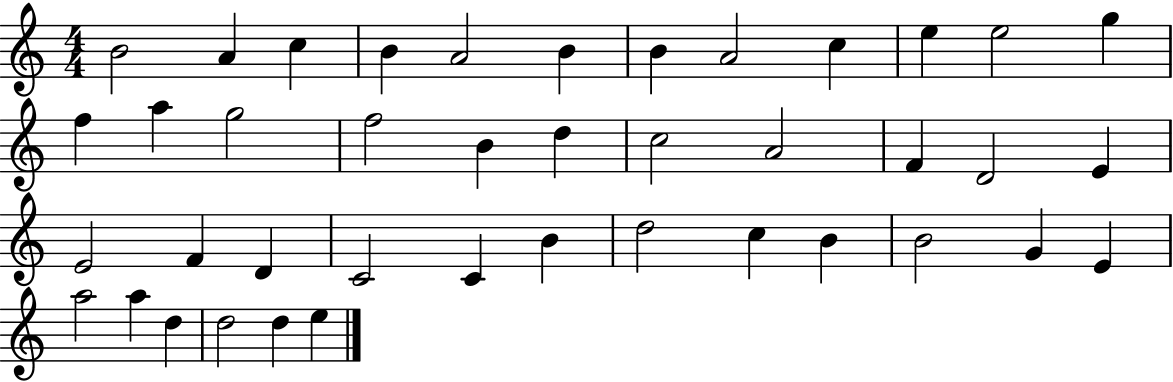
{
  \clef treble
  \numericTimeSignature
  \time 4/4
  \key c \major
  b'2 a'4 c''4 | b'4 a'2 b'4 | b'4 a'2 c''4 | e''4 e''2 g''4 | \break f''4 a''4 g''2 | f''2 b'4 d''4 | c''2 a'2 | f'4 d'2 e'4 | \break e'2 f'4 d'4 | c'2 c'4 b'4 | d''2 c''4 b'4 | b'2 g'4 e'4 | \break a''2 a''4 d''4 | d''2 d''4 e''4 | \bar "|."
}